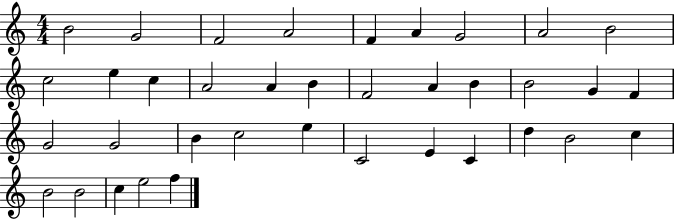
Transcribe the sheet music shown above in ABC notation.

X:1
T:
M:4/4
L:1/8
K:C
B4 G4 | F4 A4 | F2 A2 G4 | A4 B4 |
c4 e2 c2 | A4 A2 B2 | F4 A2 B2 | B4 G2 F2 |
G4 G4 | B2 c4 e2 | C4 E2 C2 | d2 B4 c2 |
B4 B4 | c2 e4 f2 |]